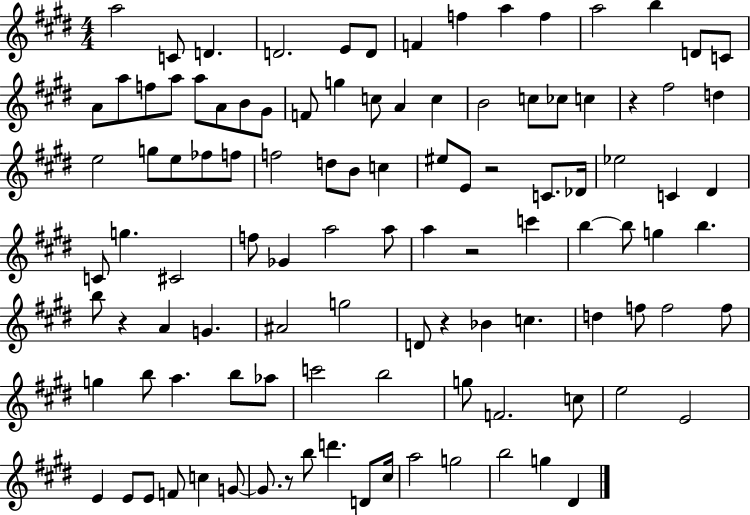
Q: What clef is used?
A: treble